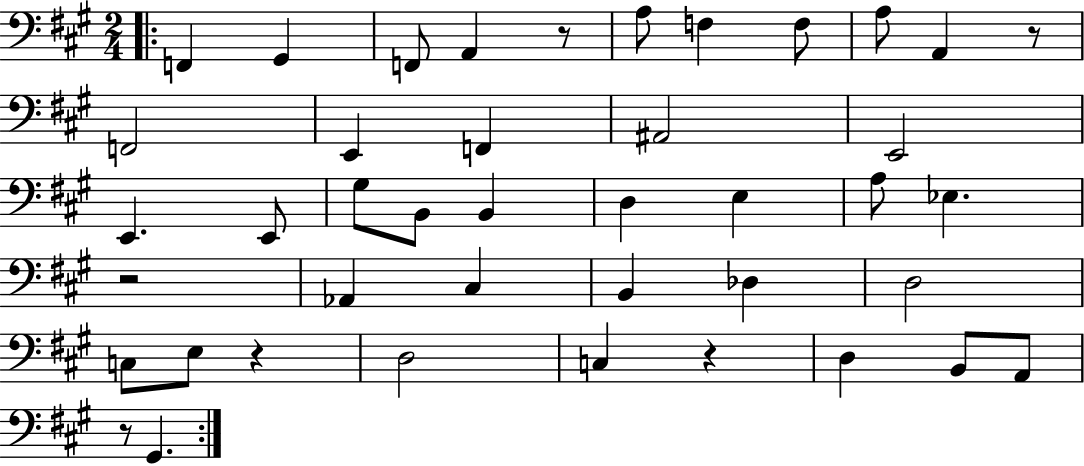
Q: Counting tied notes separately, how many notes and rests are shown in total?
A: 42